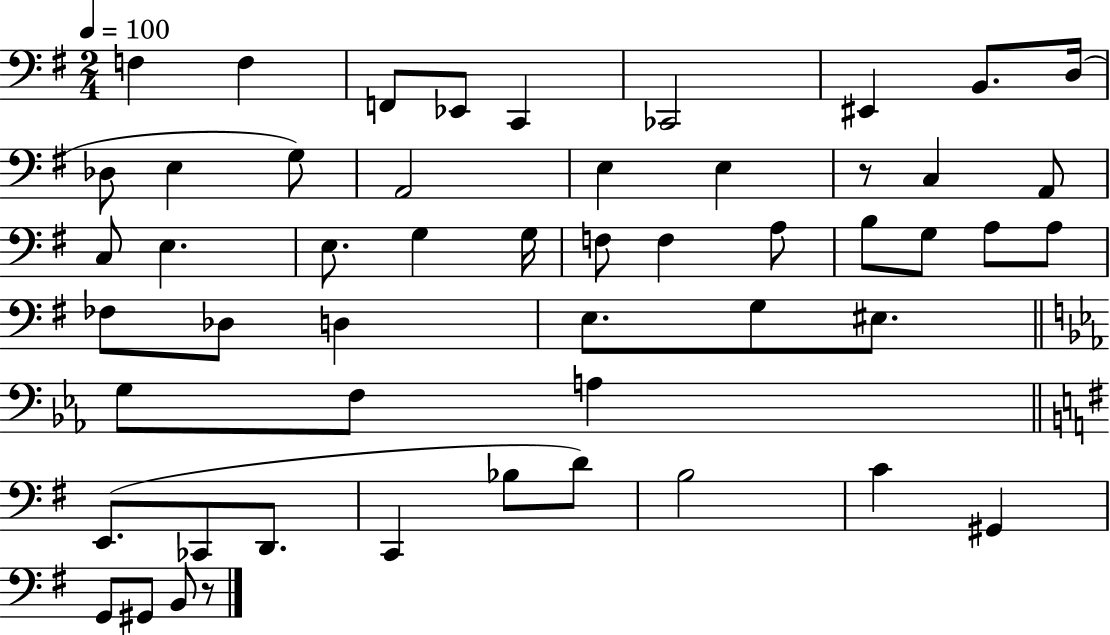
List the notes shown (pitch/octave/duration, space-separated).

F3/q F3/q F2/e Eb2/e C2/q Cb2/h E#2/q B2/e. D3/s Db3/e E3/q G3/e A2/h E3/q E3/q R/e C3/q A2/e C3/e E3/q. E3/e. G3/q G3/s F3/e F3/q A3/e B3/e G3/e A3/e A3/e Fb3/e Db3/e D3/q E3/e. G3/e E#3/e. G3/e F3/e A3/q E2/e. Cb2/e D2/e. C2/q Bb3/e D4/e B3/h C4/q G#2/q G2/e G#2/e B2/e R/e